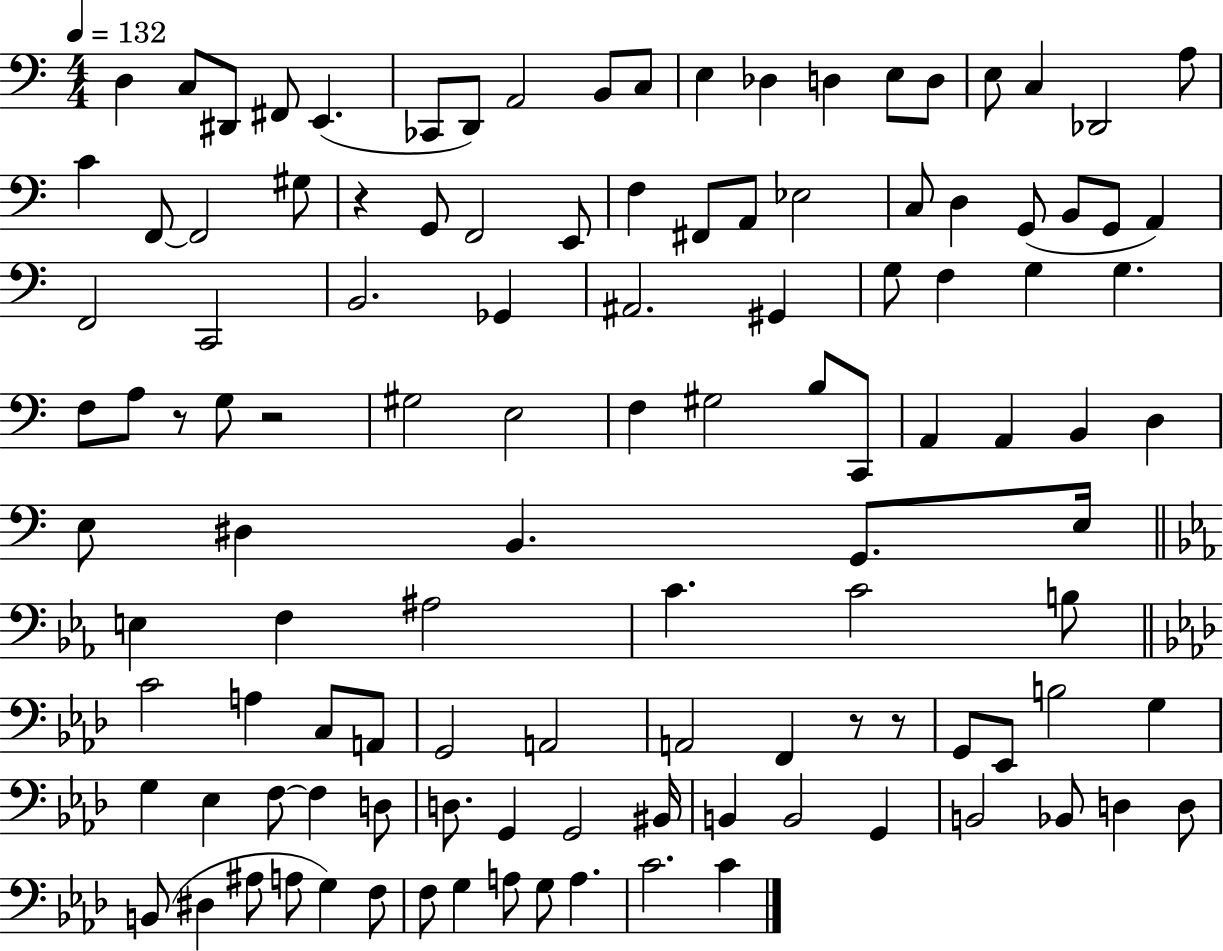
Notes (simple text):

D3/q C3/e D#2/e F#2/e E2/q. Cb2/e D2/e A2/h B2/e C3/e E3/q Db3/q D3/q E3/e D3/e E3/e C3/q Db2/h A3/e C4/q F2/e F2/h G#3/e R/q G2/e F2/h E2/e F3/q F#2/e A2/e Eb3/h C3/e D3/q G2/e B2/e G2/e A2/q F2/h C2/h B2/h. Gb2/q A#2/h. G#2/q G3/e F3/q G3/q G3/q. F3/e A3/e R/e G3/e R/h G#3/h E3/h F3/q G#3/h B3/e C2/e A2/q A2/q B2/q D3/q E3/e D#3/q B2/q. G2/e. E3/s E3/q F3/q A#3/h C4/q. C4/h B3/e C4/h A3/q C3/e A2/e G2/h A2/h A2/h F2/q R/e R/e G2/e Eb2/e B3/h G3/q G3/q Eb3/q F3/e F3/q D3/e D3/e. G2/q G2/h B#2/s B2/q B2/h G2/q B2/h Bb2/e D3/q D3/e B2/e D#3/q A#3/e A3/e G3/q F3/e F3/e G3/q A3/e G3/e A3/q. C4/h. C4/q